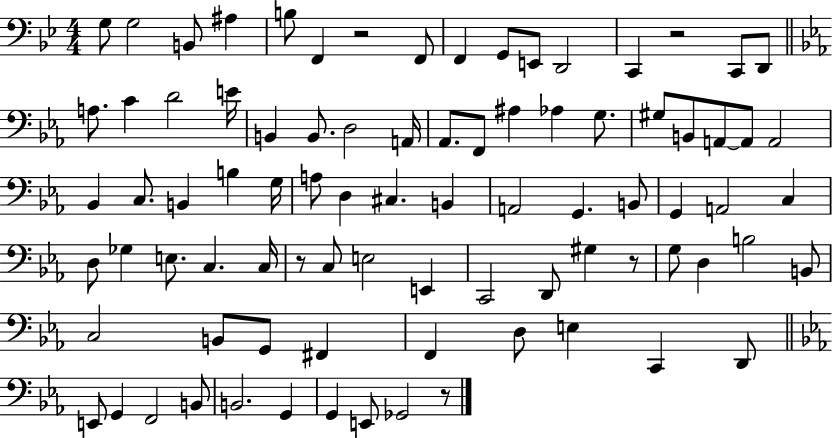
X:1
T:
M:4/4
L:1/8
K:Bb clef=bass
G, G,4 =B,, ^A,2 | =B, F,,2 z4 F,, | F,,2 G,, =E,, D,,4 | C,,2 z4 C,, D,, ||
K:Eb clef=bass
=A,3/2 C2 D4 =E/2 | =B,,2 =B,,3/2 D,4 =A,,/2 | A,,3/2 F,, ^A,2 _A,2 G,3/2 | ^G, =B,, =A,,- =A,, =A,,4 |
B,,2 C,3/2 =B,,2 =B,2 G,/2 | =A, D,2 ^C,3 =B,,2 | =A,,4 G,,3 =B,, | G,,2 =A,,4 C,2 |
D, _G,2 =E,3/2 C,3 C,/2 | z C, =E,4 =E,,2 | C,,4 D,, ^G,2 z | G, D,2 =B,4 =B,, |
C,4 =B,, G,, ^F,,2 | F,,2 D, =E,2 C,,2 D,, ||
K:Eb clef=bass
=E,, G,,2 F,,4 =B,, | =B,,6 G,,2 | G,,2 =E,, _G,,4 z |]